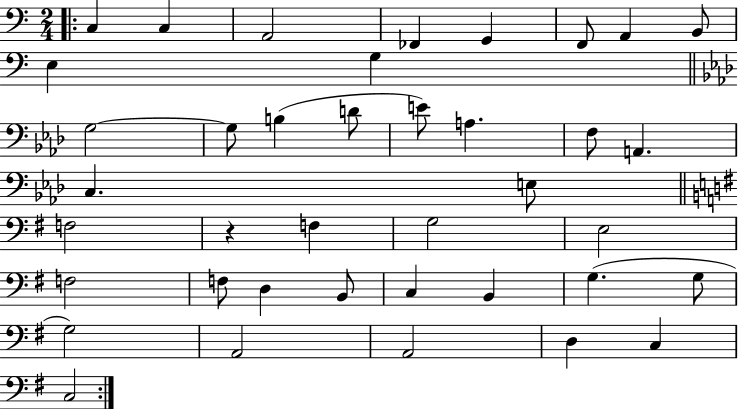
C3/q C3/q A2/h Fb2/q G2/q F2/e A2/q B2/e E3/q G3/q G3/h G3/e B3/q D4/e E4/e A3/q. F3/e A2/q. C3/q. E3/e F3/h R/q F3/q G3/h E3/h F3/h F3/e D3/q B2/e C3/q B2/q G3/q. G3/e G3/h A2/h A2/h D3/q C3/q C3/h